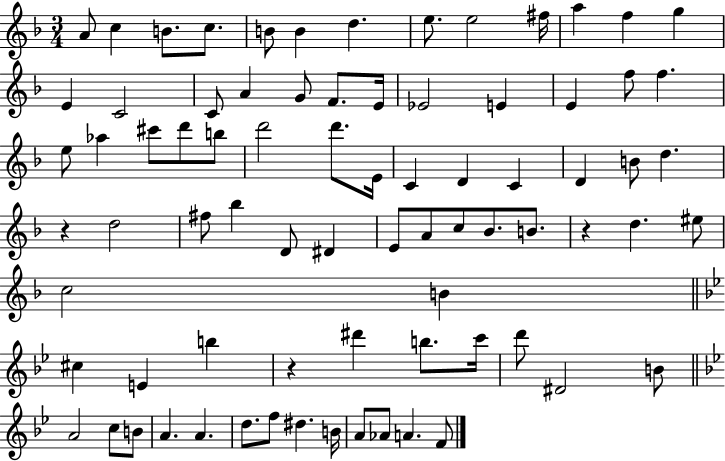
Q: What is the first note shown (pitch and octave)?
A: A4